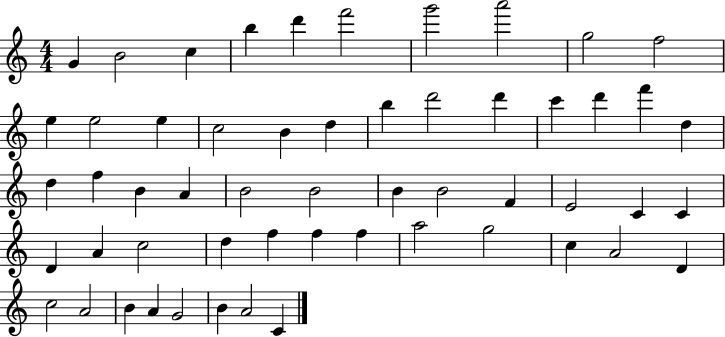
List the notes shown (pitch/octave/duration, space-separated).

G4/q B4/h C5/q B5/q D6/q F6/h G6/h A6/h G5/h F5/h E5/q E5/h E5/q C5/h B4/q D5/q B5/q D6/h D6/q C6/q D6/q F6/q D5/q D5/q F5/q B4/q A4/q B4/h B4/h B4/q B4/h F4/q E4/h C4/q C4/q D4/q A4/q C5/h D5/q F5/q F5/q F5/q A5/h G5/h C5/q A4/h D4/q C5/h A4/h B4/q A4/q G4/h B4/q A4/h C4/q